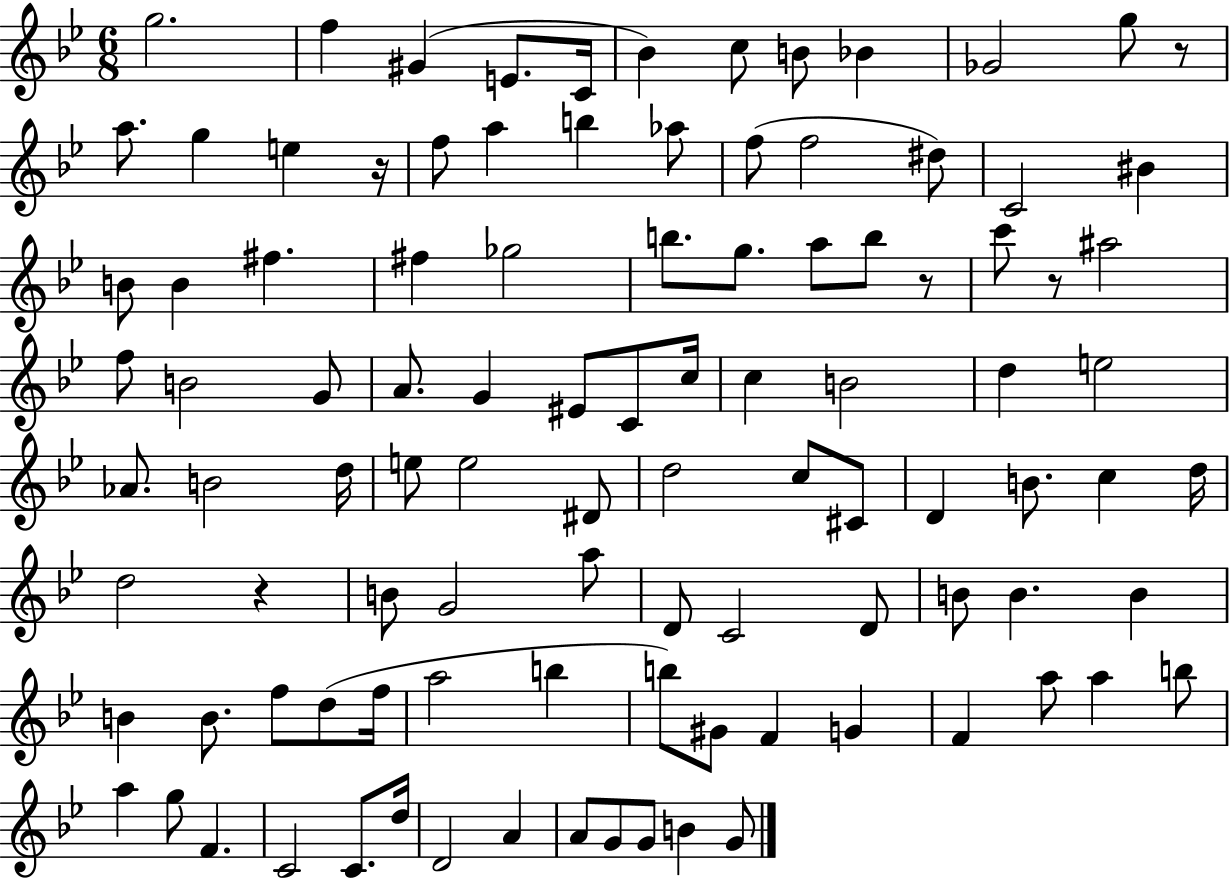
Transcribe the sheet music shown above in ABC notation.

X:1
T:
M:6/8
L:1/8
K:Bb
g6 | f2 (^G2 =E3/2 C/2 | B2) c =B _B2 | _G4 =g z |
a3/2 g2 =e2 z/2 | f a2 =b2 _a | (f f4 ^d) | C4 ^B2 |
=B =B2 ^f3 | ^f2 _g4 | =b3/2 g3/2 a =b z | c' z ^a4 |
f =B4 G | A3/2 G2 ^E C c/2 | c2 =B4 | d2 =e4 |
_A3/2 =B4 d/2 | =e =e4 ^D | d4 c ^C | D2 =B3/2 c2 d/2 |
d4 z2 | =B G4 a | D C4 D | =B =B3 =B2 |
=B2 =B3/2 f (d f/2 | a4 =b2 | =b) ^G F2 =G2 | F2 a a2 =b |
a2 g F3 | C4 C3/2 d/2 | D4 A2 | A G G =B2 G |]